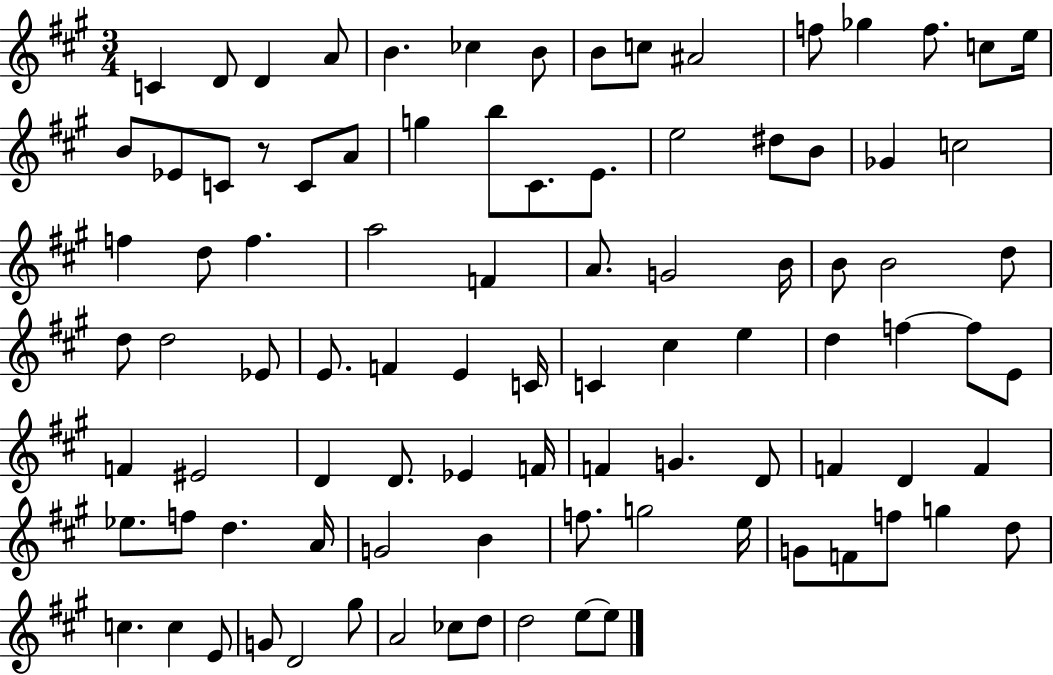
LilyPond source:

{
  \clef treble
  \numericTimeSignature
  \time 3/4
  \key a \major
  c'4 d'8 d'4 a'8 | b'4. ces''4 b'8 | b'8 c''8 ais'2 | f''8 ges''4 f''8. c''8 e''16 | \break b'8 ees'8 c'8 r8 c'8 a'8 | g''4 b''8 cis'8. e'8. | e''2 dis''8 b'8 | ges'4 c''2 | \break f''4 d''8 f''4. | a''2 f'4 | a'8. g'2 b'16 | b'8 b'2 d''8 | \break d''8 d''2 ees'8 | e'8. f'4 e'4 c'16 | c'4 cis''4 e''4 | d''4 f''4~ f''8 e'8 | \break f'4 eis'2 | d'4 d'8. ees'4 f'16 | f'4 g'4. d'8 | f'4 d'4 f'4 | \break ees''8. f''8 d''4. a'16 | g'2 b'4 | f''8. g''2 e''16 | g'8 f'8 f''8 g''4 d''8 | \break c''4. c''4 e'8 | g'8 d'2 gis''8 | a'2 ces''8 d''8 | d''2 e''8~ e''8 | \break \bar "|."
}